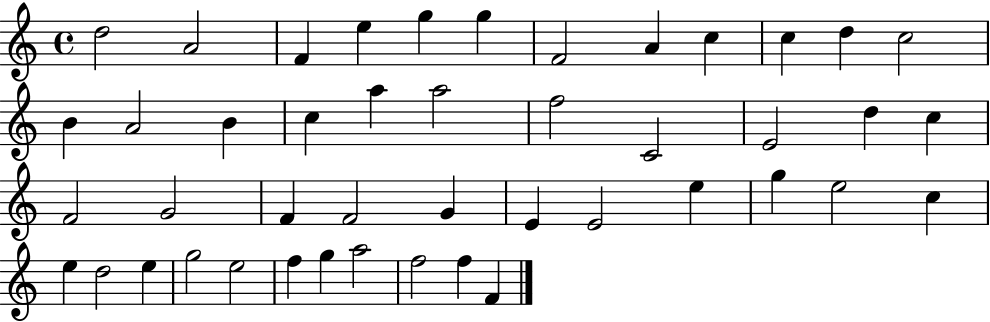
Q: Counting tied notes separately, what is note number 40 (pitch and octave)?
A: F5